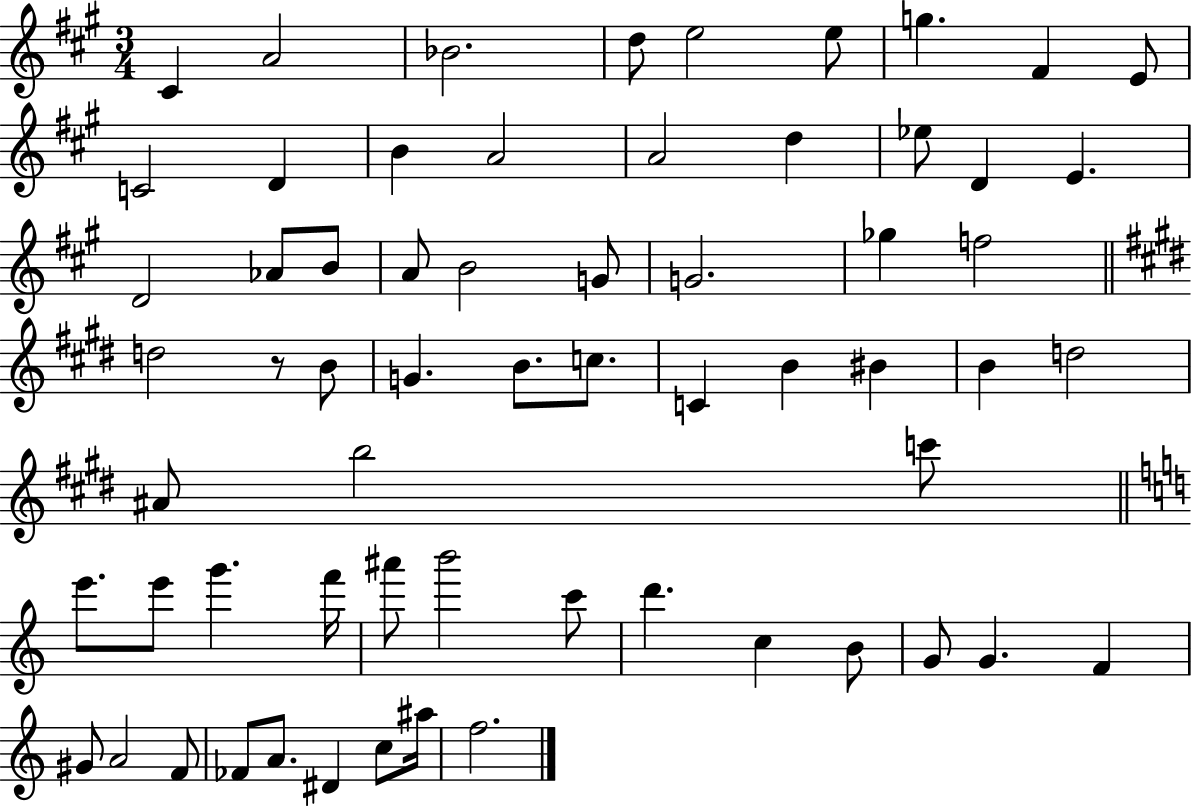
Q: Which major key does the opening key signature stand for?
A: A major